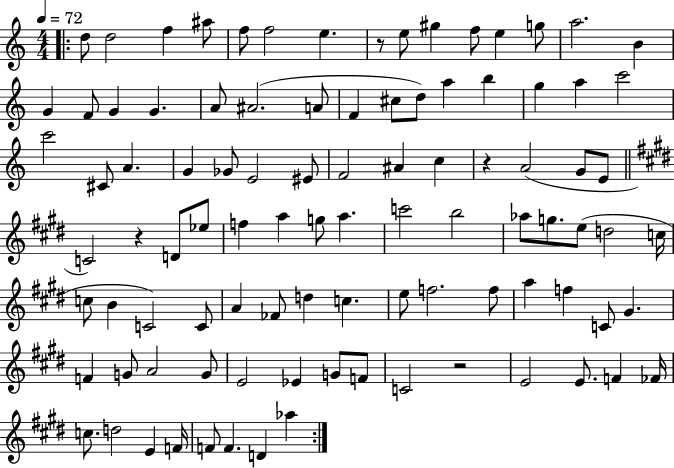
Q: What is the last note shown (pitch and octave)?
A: Ab5